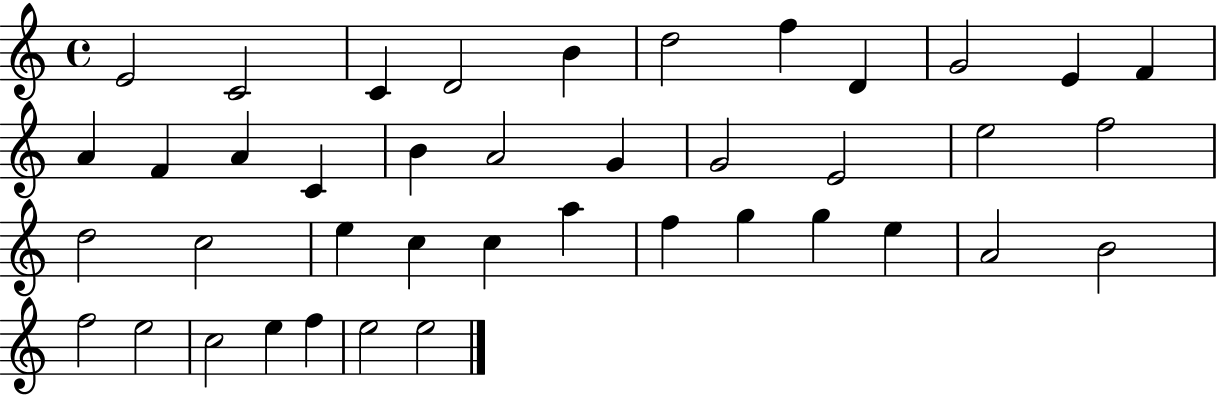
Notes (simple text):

E4/h C4/h C4/q D4/h B4/q D5/h F5/q D4/q G4/h E4/q F4/q A4/q F4/q A4/q C4/q B4/q A4/h G4/q G4/h E4/h E5/h F5/h D5/h C5/h E5/q C5/q C5/q A5/q F5/q G5/q G5/q E5/q A4/h B4/h F5/h E5/h C5/h E5/q F5/q E5/h E5/h